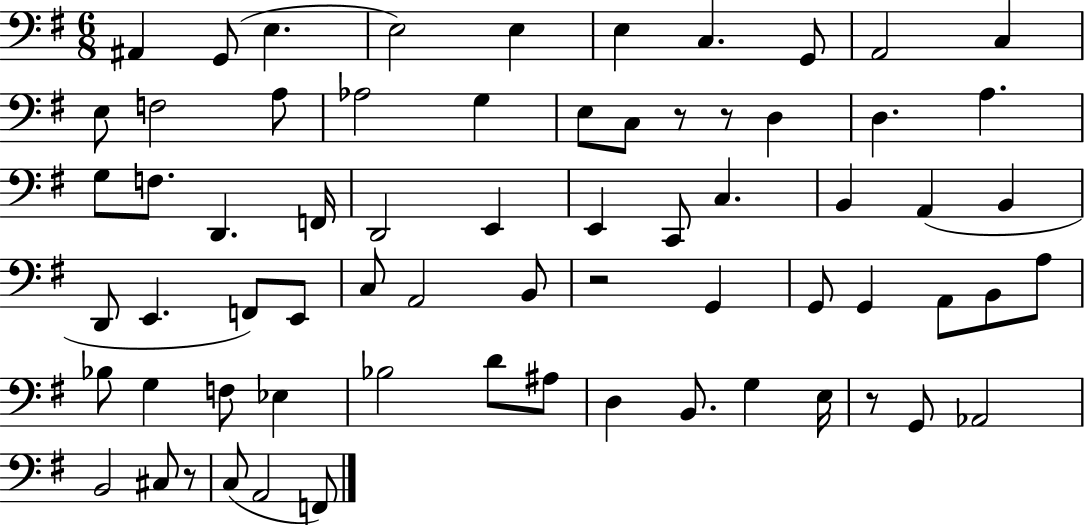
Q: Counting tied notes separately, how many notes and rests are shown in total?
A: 68